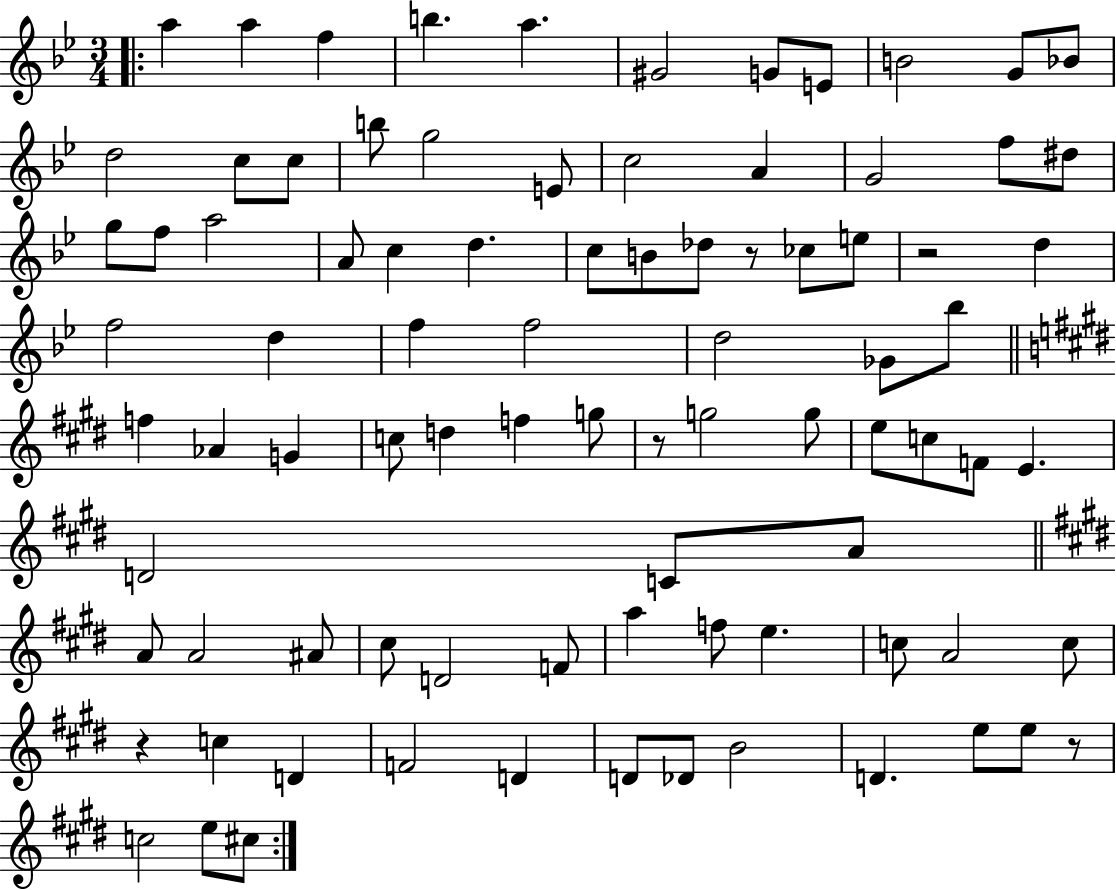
A5/q A5/q F5/q B5/q. A5/q. G#4/h G4/e E4/e B4/h G4/e Bb4/e D5/h C5/e C5/e B5/e G5/h E4/e C5/h A4/q G4/h F5/e D#5/e G5/e F5/e A5/h A4/e C5/q D5/q. C5/e B4/e Db5/e R/e Cb5/e E5/e R/h D5/q F5/h D5/q F5/q F5/h D5/h Gb4/e Bb5/e F5/q Ab4/q G4/q C5/e D5/q F5/q G5/e R/e G5/h G5/e E5/e C5/e F4/e E4/q. D4/h C4/e A4/e A4/e A4/h A#4/e C#5/e D4/h F4/e A5/q F5/e E5/q. C5/e A4/h C5/e R/q C5/q D4/q F4/h D4/q D4/e Db4/e B4/h D4/q. E5/e E5/e R/e C5/h E5/e C#5/e